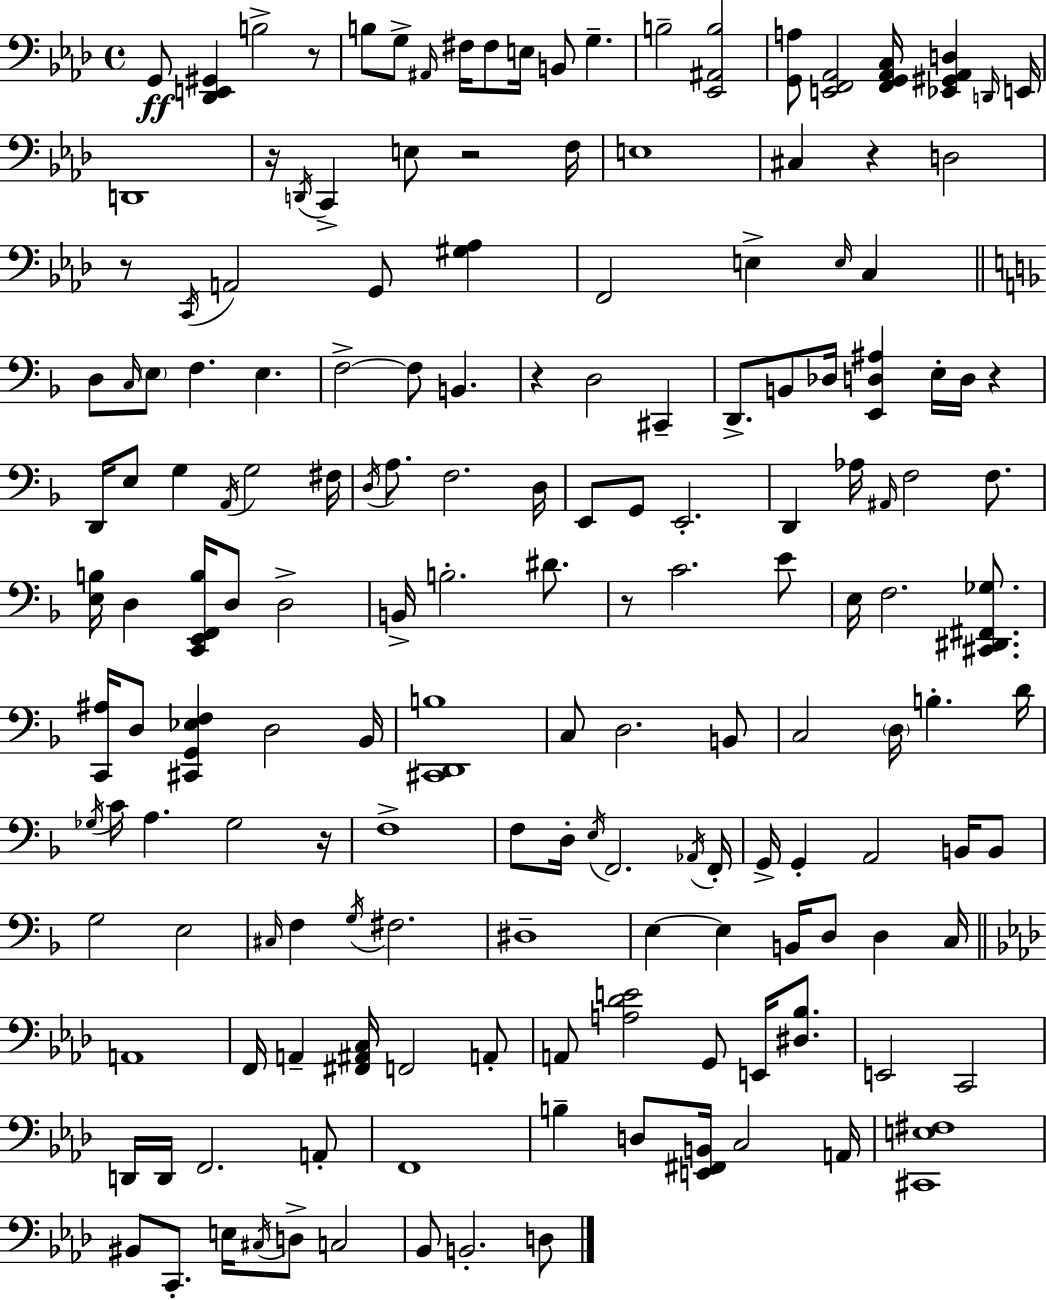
{
  \clef bass
  \time 4/4
  \defaultTimeSignature
  \key f \minor
  g,8\ff <des, e, gis,>4 b2-> r8 | b8 g8-> \grace { ais,16 } fis16 fis8 e16 b,8 g4.-- | b2-- <ees, ais, b>2 | <g, a>8 <e, f, aes,>2 <f, g, aes, c>16 <ees, gis, aes, d>4 \grace { d,16 } e,16 | \break d,1 | r16 \acciaccatura { d,16 } c,4-> e8 r2 f16 | e1 | cis4 r4 d2 | \break r8 \acciaccatura { c,16 } a,2 g,8 <gis aes>4 | f,2 e4-> \grace { e16 } c4 | \bar "||" \break \key d \minor d8 \grace { c16 } \parenthesize e8 f4. e4. | f2->~ f8 b,4. | r4 d2 cis,4-- | d,8.-> b,8 des16 <e, d ais>4 e16-. d16 r4 | \break d,16 e8 g4 \acciaccatura { a,16 } g2 fis16 | \acciaccatura { d16 } a8. f2. d16 | e,8 g,8 e,2.-. | d,4 aes16 \grace { ais,16 } f2 f8. | \break <e b>16 d4 <c, e, f, b>16 d8 d2-> | b,16-> b2.-. dis'8. | r8 c'2. e'8 | e16 f2. <cis, dis, fis, ges>8. | \break <c, ais>16 d8 <cis, g, ees f>4 d2 bes,16 | <cis, d, b>1 | c8 d2. b,8 | c2 \parenthesize d16 b4.-. d'16 | \break \acciaccatura { ges16 } c'16 a4. ges2 r16 | f1-> | f8 d16-. \acciaccatura { e16 } f,2. \acciaccatura { aes,16 } f,16-. | g,16-> g,4-. a,2 b,16 b,8 | \break g2 e2 | \grace { cis16 } f4 \acciaccatura { g16 } fis2. | dis1-- | e4~ e4 b,16 d8 d4 c16 | \break \bar "||" \break \key aes \major a,1 | f,16 a,4-- <fis, ais, c>16 f,2 a,8-. | a,8 <a des' e'>2 g,8 e,16 <dis bes>8. | e,2 c,2 | \break d,16 d,16 f,2. a,8-. | f,1 | b4-- d8 <e, fis, b,>16 c2 a,16 | <cis, e fis>1 | \break bis,8 c,8.-. e16 \acciaccatura { cis16 } d8-> c2 | bes,8 b,2.-. d8 | \bar "|."
}